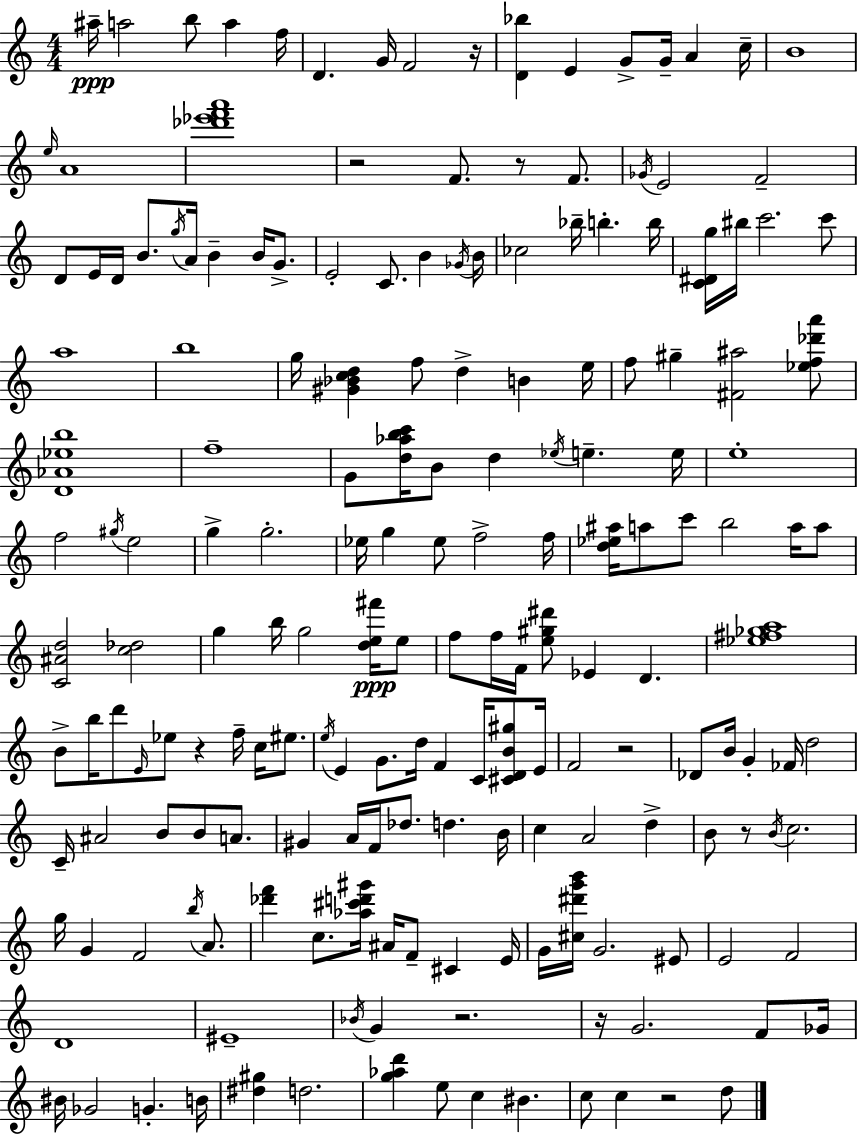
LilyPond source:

{
  \clef treble
  \numericTimeSignature
  \time 4/4
  \key c \major
  ais''16--\ppp a''2 b''8 a''4 f''16 | d'4. g'16 f'2 r16 | <d' bes''>4 e'4 g'8-> g'16-- a'4 c''16-- | b'1 | \break \grace { e''16 } a'1 | <des''' ees''' f''' a'''>1 | r2 f'8. r8 f'8. | \acciaccatura { ges'16 } e'2 f'2-- | \break d'8 e'16 d'16 b'8. \acciaccatura { g''16 } a'16 b'4-- b'16 g'8.-> | e'2-. c'8. b'4 \acciaccatura { ges'16 } b'16 | ces''2 bes''16-- b''4.-. b''16 | <c' dis' g''>16 bis''16 c'''2. c'''8 | \break a''1 | b''1 | g''16 <gis' bes' c'' d''>4 f''8 d''4-> b'4 e''16 | f''8 gis''4-- <fis' ais''>2 <ees'' f'' des''' a'''>8 | \break <d' aes' ees'' b''>1 | f''1-- | g'8 <d'' aes'' b'' c'''>16 b'8 d''4 \acciaccatura { ees''16 } e''4.-- e''16 | e''1-. | \break f''2 \acciaccatura { gis''16 } e''2 | g''4-> g''2.-. | ees''16 g''4 ees''8 f''2-> f''16 | <d'' ees'' ais''>16 a''8 c'''8 b''2 a''16 a''8 | \break <c' ais' d''>2 <c'' des''>2 | g''4 b''16 g''2 <d'' e'' fis'''>16\ppp e''8 | f''8 f''16 f'16 <e'' gis'' dis'''>8 ees'4 d'4. | <ees'' fis'' ges'' a''>1 | \break b'8-> b''16 d'''8 \grace { e'16 } ees''8 r4 f''16-- c''16 eis''8. | \acciaccatura { e''16 } e'4 g'8. d''16 f'4 c'16 <cis' d' b' gis''>8 e'16 | f'2 r2 | des'8 b'16 g'4-. fes'16 d''2 | \break c'16-- ais'2 b'8 b'8 a'8. | gis'4 a'16 f'16 des''8. d''4. b'16 | c''4 a'2 d''4-> | b'8 r8 \acciaccatura { b'16 } c''2. | \break g''16 g'4 f'2 \acciaccatura { b''16 } a'8. | <des''' f'''>4 c''8. <aes'' cis''' d''' gis'''>16 ais'16 f'8-- cis'4 e'16 | g'16 <cis'' dis''' g''' b'''>16 g'2. eis'8 | e'2 f'2 | \break d'1 | eis'1-- | \acciaccatura { bes'16 } g'4 r2. | r16 g'2. f'8 ges'16 | \break bis'16 ges'2 g'4.-. b'16 | <dis'' gis''>4 d''2. | <g'' aes'' d'''>4 e''8 c''4 bis'4. | c''8 c''4 r2 d''8 | \break \bar "|."
}